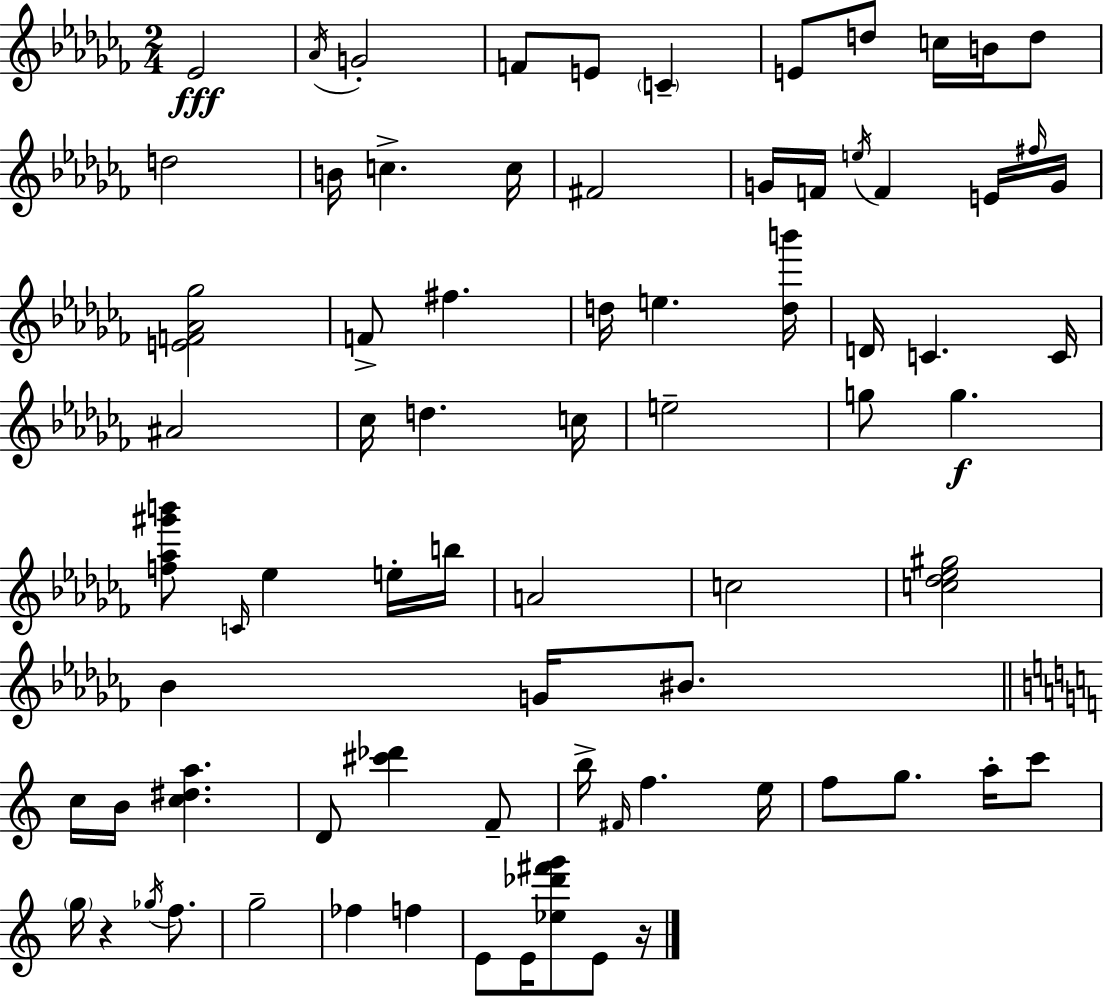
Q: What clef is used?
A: treble